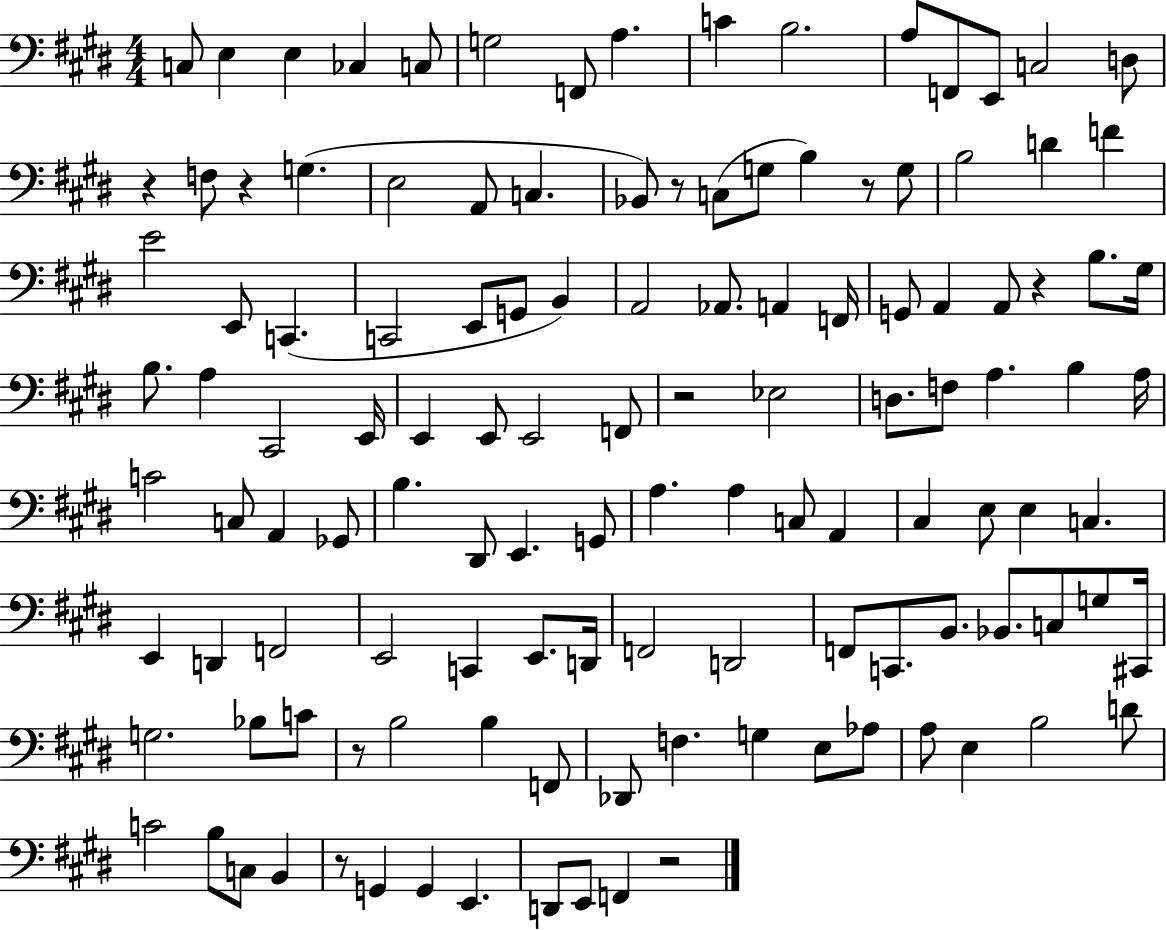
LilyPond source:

{
  \clef bass
  \numericTimeSignature
  \time 4/4
  \key e \major
  c8 e4 e4 ces4 c8 | g2 f,8 a4. | c'4 b2. | a8 f,8 e,8 c2 d8 | \break r4 f8 r4 g4.( | e2 a,8 c4. | bes,8) r8 c8( g8 b4) r8 g8 | b2 d'4 f'4 | \break e'2 e,8 c,4.( | c,2 e,8 g,8 b,4) | a,2 aes,8. a,4 f,16 | g,8 a,4 a,8 r4 b8. gis16 | \break b8. a4 cis,2 e,16 | e,4 e,8 e,2 f,8 | r2 ees2 | d8. f8 a4. b4 a16 | \break c'2 c8 a,4 ges,8 | b4. dis,8 e,4. g,8 | a4. a4 c8 a,4 | cis4 e8 e4 c4. | \break e,4 d,4 f,2 | e,2 c,4 e,8. d,16 | f,2 d,2 | f,8 c,8. b,8. bes,8. c8 g8 cis,16 | \break g2. bes8 c'8 | r8 b2 b4 f,8 | des,8 f4. g4 e8 aes8 | a8 e4 b2 d'8 | \break c'2 b8 c8 b,4 | r8 g,4 g,4 e,4. | d,8 e,8 f,4 r2 | \bar "|."
}